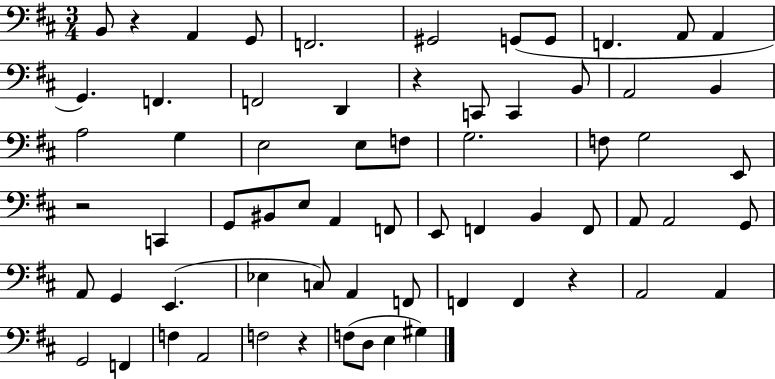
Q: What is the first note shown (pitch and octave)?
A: B2